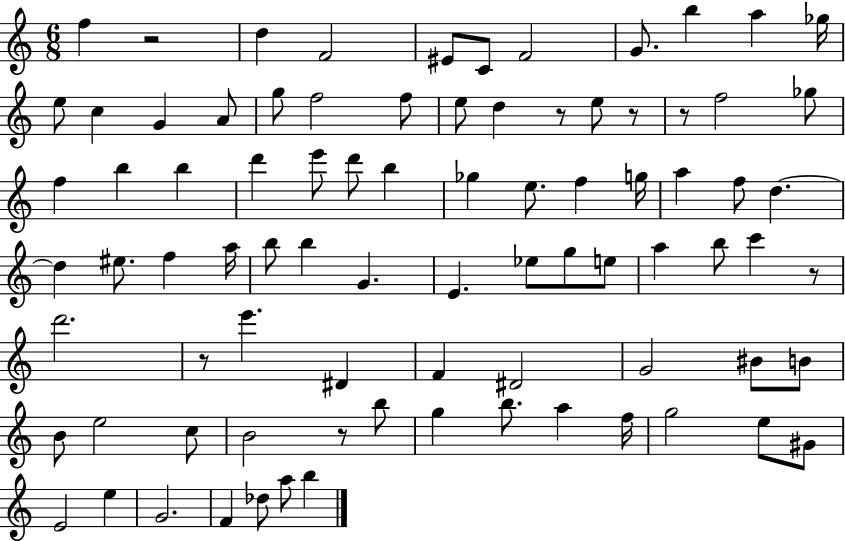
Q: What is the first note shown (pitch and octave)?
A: F5